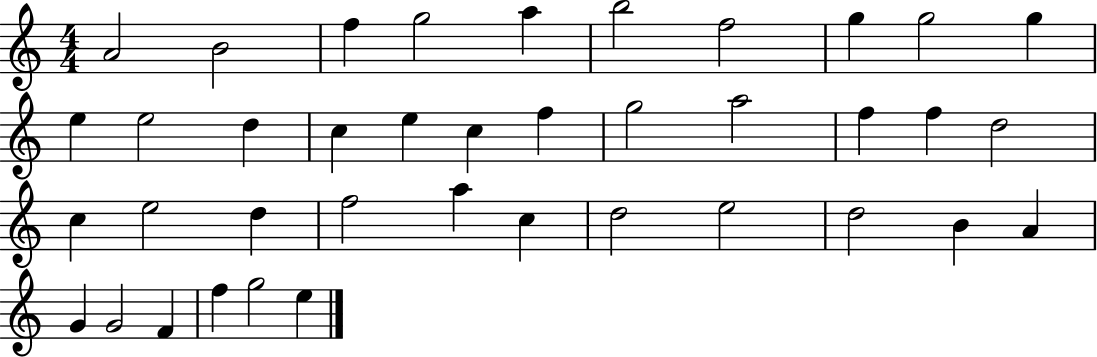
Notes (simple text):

A4/h B4/h F5/q G5/h A5/q B5/h F5/h G5/q G5/h G5/q E5/q E5/h D5/q C5/q E5/q C5/q F5/q G5/h A5/h F5/q F5/q D5/h C5/q E5/h D5/q F5/h A5/q C5/q D5/h E5/h D5/h B4/q A4/q G4/q G4/h F4/q F5/q G5/h E5/q